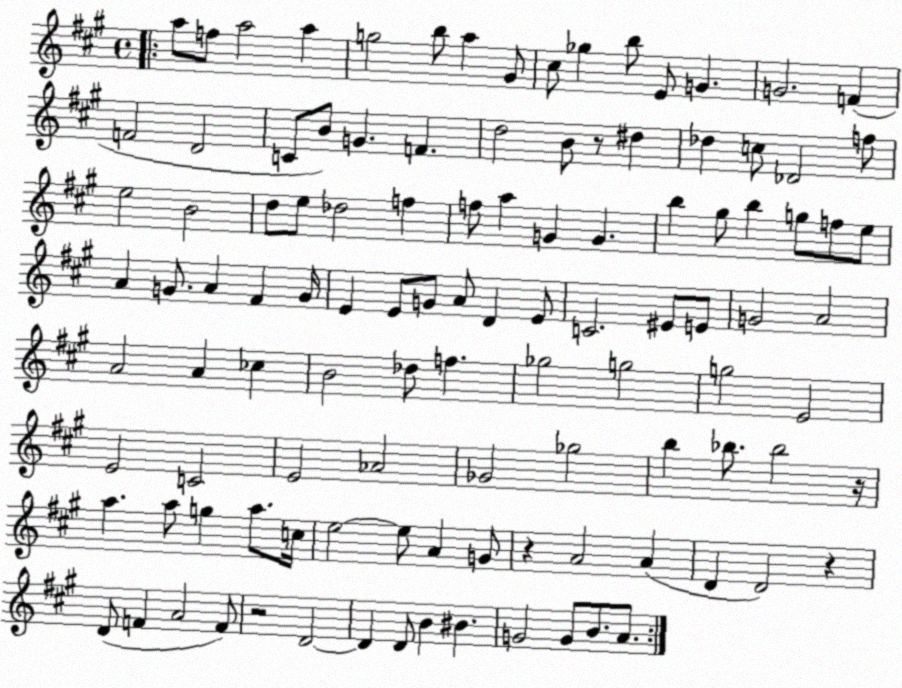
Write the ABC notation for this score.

X:1
T:
M:C
L:1/8
K:A
|: a =f a4 a2 | =g4 b a2 ^G | c _g2 b E =G3 | =G6 (=F2 |
=F4 D4 | =C B) =G3 =F3 | d4 B z ^d2 | _d2 =c _D4 =f |
e4 B4 | d e _d4 =f2 | =f a2 =G2 =G3 | b2 g b2 =g =f e |
A2 =G3/2 A2 F2 =G/2 | E2 E =G A D2 E | =C6 ^E =E | =G4 A4 |
A4 A2 _c2 | B4 _d =f3 | _g4 =g4 | =g4 E4 |
E4 =C4 | E4 _A4 | _G4 _g4 | b2 _b3/2 _b4 z/2 |
a3 a =g2 a3/2 =c/2 | e4- e A2 =G | z2 A4 (A2 | D2 D4) z2 |
(D =F2 A4 =F) | z4 D4- | D2 D B2 ^B3 | =G4 =G B3/2 A3/2 :|